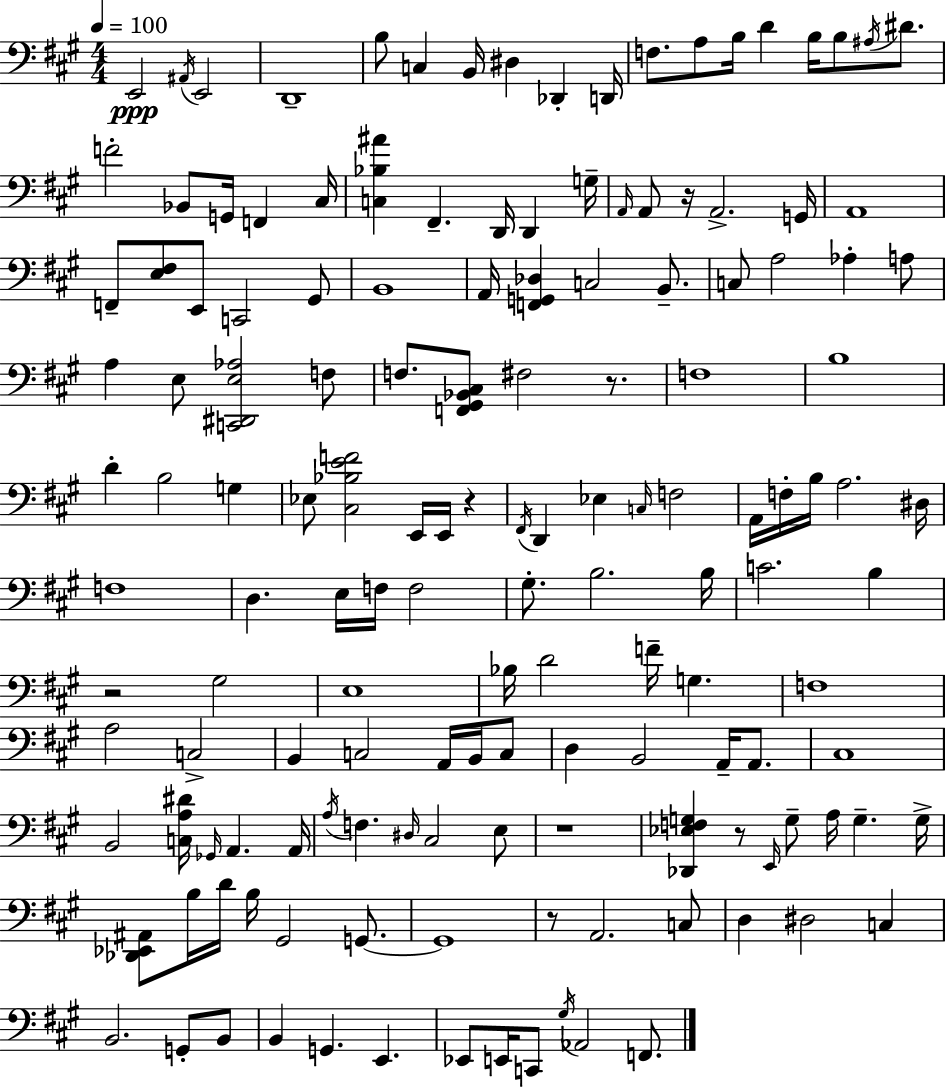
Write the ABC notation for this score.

X:1
T:
M:4/4
L:1/8
Q:1/4=100
K:A clef=bass
!ppp!E,,4 {/^A,,/2} E,,4 | !tenuto!D,,8 | B, =C,2 B,,/2 ^D,2 ._D,,2 =D,,/2 | =F,3/2 A, B,/2 D2 B,/2 B, {/^A,/2} ^D3/2 |
.=F4 _B,, =G,,/2 =F,,2 C,/2 | [=C,_B,^A]2 !tenuto!F,,3 D,,/2 D,,2 !tenuto!=G,/2 | {A,,/2} A,, z/2 !accent!A,,6 =G,,/2 | A,,8 |
!tenuto!=F,, [E,^F,] E,, =C,,4 G,, | B,,8 | A,,/2 [=F,,=G,,_D,]2 =C,4 !tenuto!B,,3/2 | =C, A,4 ._A,2 =A, |
A,2 E, [=C,,^D,,E,_A,]4 =F, | =F,3/2 [=F,,G,,_B,,C,] ^F,4 z3/2 | =F,8 | B,8 |
.D2 B,4 =G,2 | _E, [C,_B,=E=F]4 =E,,/2 =E,,/2 z2 | {/F,,/2} D,,2 _E,2 {=C,/2} =F,4 | A,,/2 .=F,/2 B,/2 A,6 ^D,/2 |
=F,8 | D,3 E,/2 =F,/2 =F,4 | .G,3/2 B,6 B,/2 | =C6 B,2 |
z4 G,4 | E,8 | _B,/2 D4 !tenuto!=F/2 =G,3 | =F,8 |
A,4 !accent!=C,4 | B,,2 =C,4 A,,/2 B,,/2 =C, | D,2 B,,4 !tenuto!A,,/2 A,,3/2 | C,8 |
B,,4 [=C,A,^D]/2 {_G,,/2} A,,3 A,,/2 | {/A,/2} =F,3 {^D,/2} C,4 E, | z8 | [_D,,_E,=F,=G,]2 z {=E,,/2} !tenuto!=G, A,/2 !tenuto!=G,3 !accent!=G,/2 |
[_D,,_E,,^A,,] B,/2 =D/2 B,/2 G,,4 =G,,3/2- | =G,,8 | z A,,6 =C, | D,2 ^D,4 =C,2 |
B,,6 .=G,, B,, | B,,2 =G,,3 E,,3 | _E,, =E,,/2 =C,, {/G,/2} _A,,4 =F,,3/2 |]